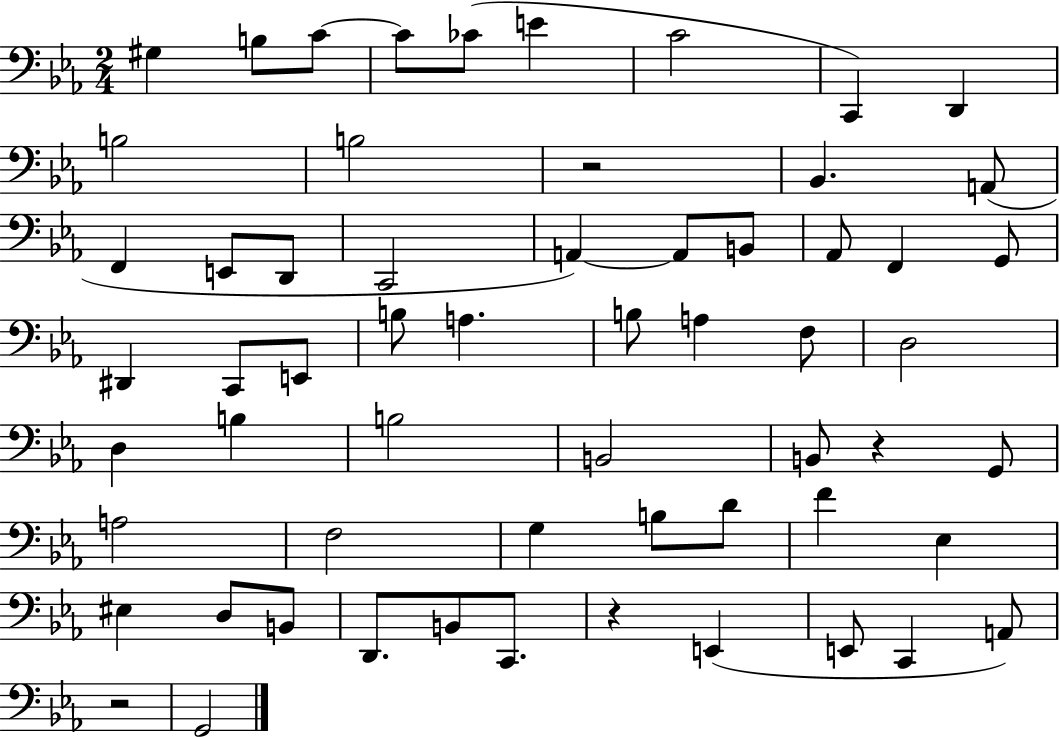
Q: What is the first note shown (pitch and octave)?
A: G#3